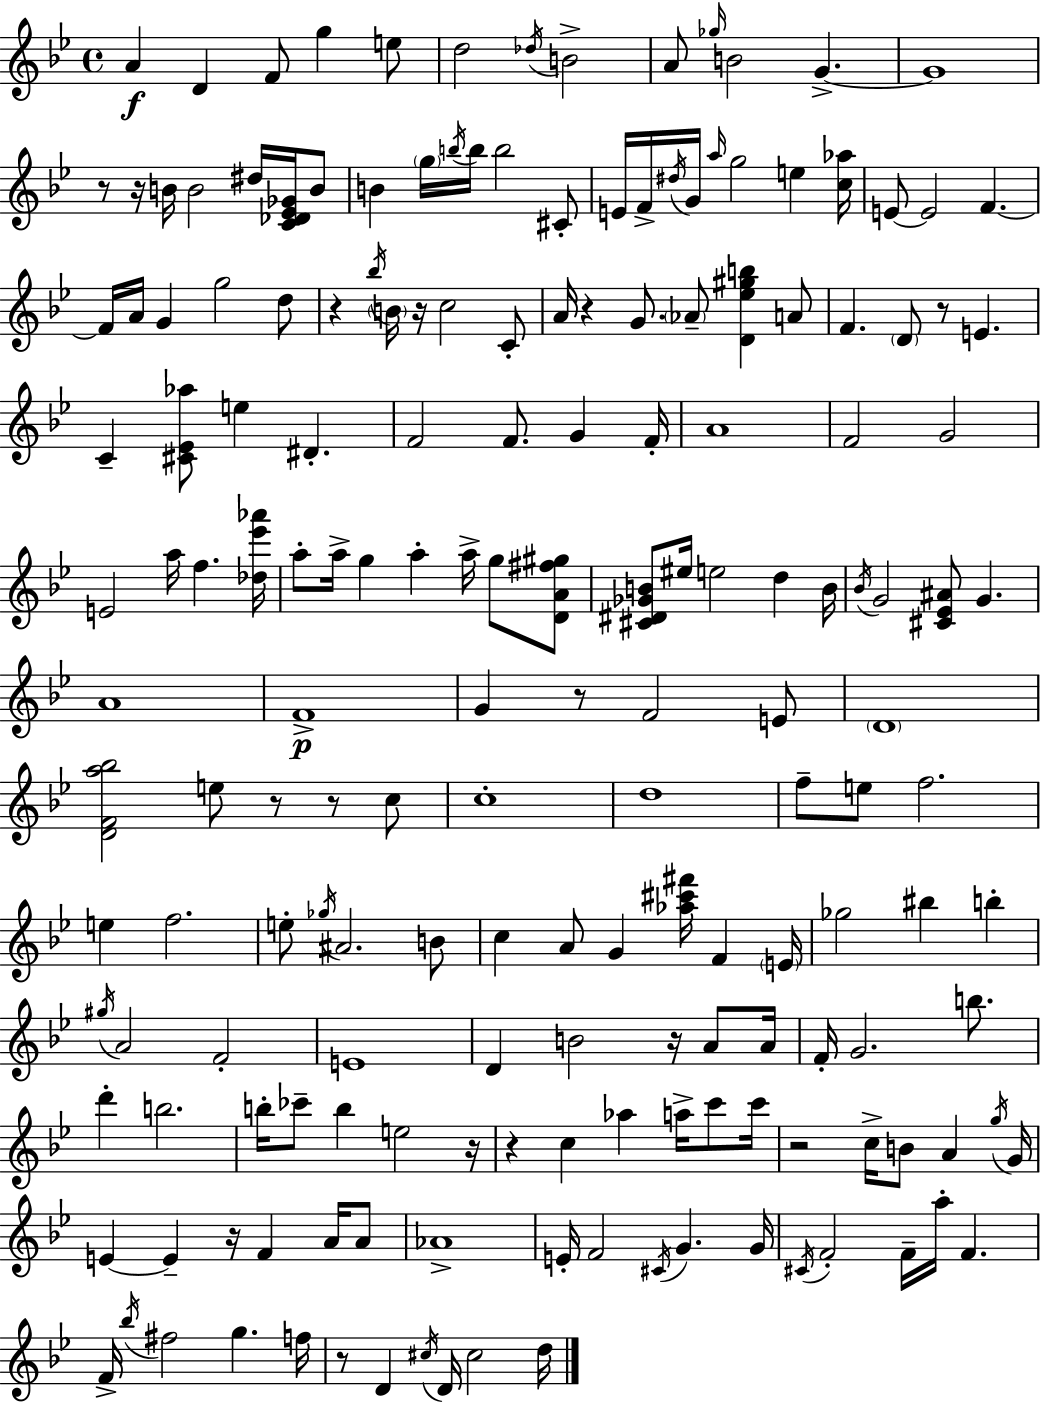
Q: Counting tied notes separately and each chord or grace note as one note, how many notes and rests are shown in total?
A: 180